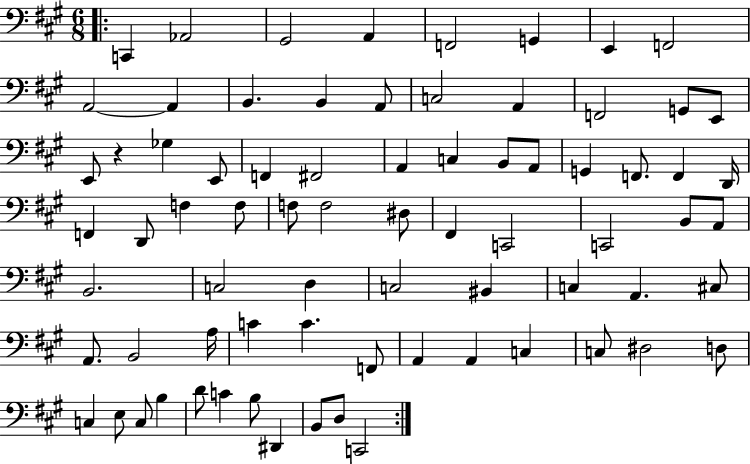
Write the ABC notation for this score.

X:1
T:
M:6/8
L:1/8
K:A clef=bass
|: =C,,2 _A,,4 | G,,4 A,,2 | =F,,4 =G,,2 | E,,2 =F,,4 |
A,,4- A,,2 | B,,3 B,,2 A,, | =C,4 A,,2 | =F,,4 =G,, E,, |
E,, z2 _G,2 E,, | =F,,2 ^F,,4 | A,,2 =C,2 B,, A,, | =G,,2 =F,,3/2 =F,,2 D,,/2 |
=F,,2 D,, =F,2 =F, | =F, =F,4 ^D, | F,,2 =C,,4 | =C,,4 B,, A,, |
B,,6 | =C,4 D,2 | =C,4 ^B,,2 | =C,2 A,,3 ^C, |
A,,3/2 B,,4 A,/2 | =C2 =C3 =F,, | A,,2 A,,2 =C,2 | =C, ^D,4 =D, |
=C,2 E, =C, B,2 | D =C2 B, ^D,,2 | B,, D, =C,,4 :|